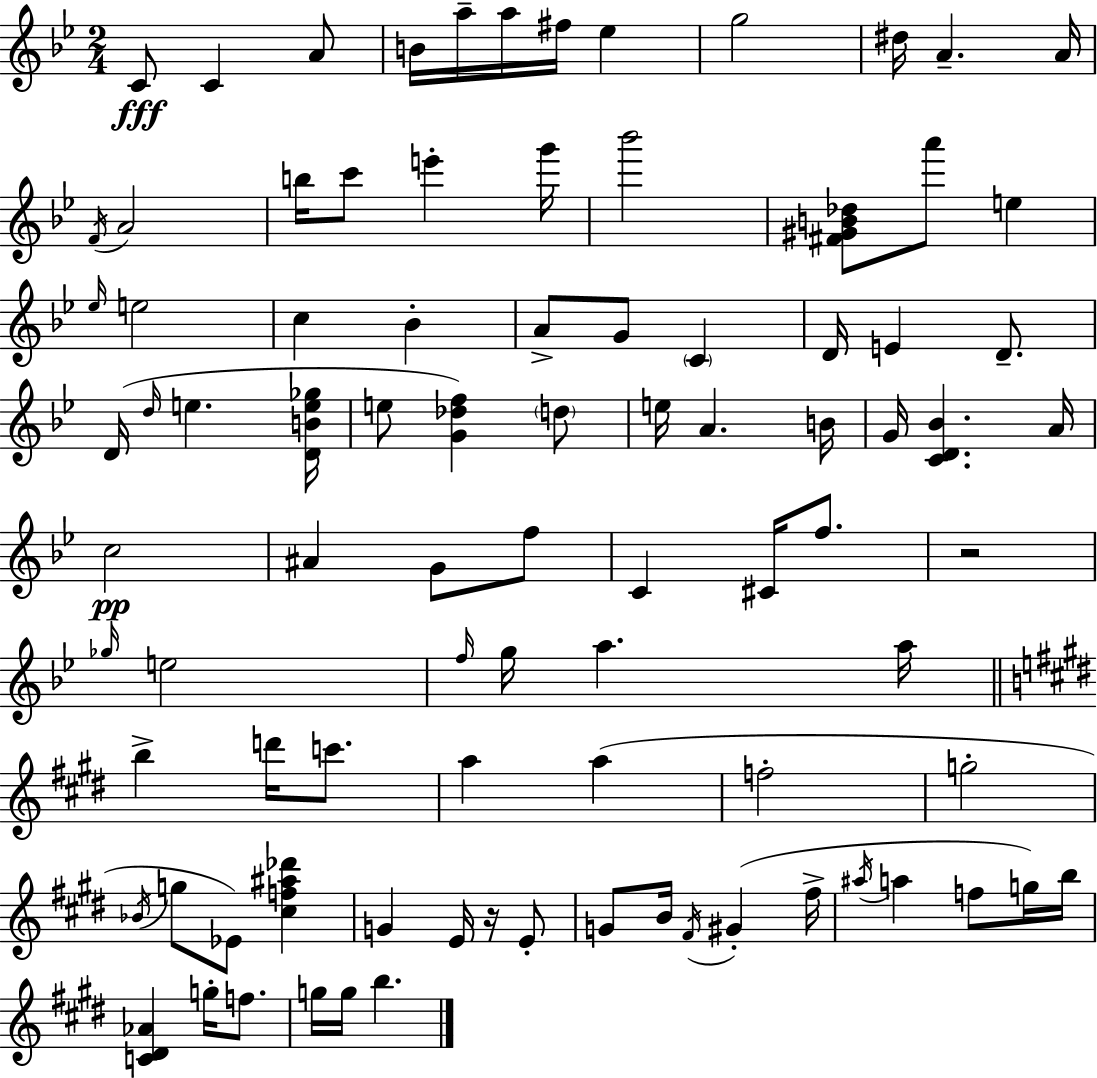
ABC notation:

X:1
T:
M:2/4
L:1/8
K:Gm
!fff!C C2 A | =B/2 !tenuto!a/2 a/2 ^f/2 e2 | g4 | ^d/2 !tenuto!A3 A/2 |
{/F/2} A4 | =b/2 c' .=e'2 g'/2 | b'4 | [^F^G=B_d] a' =e2 |
{e/2} =e4 | c2 .B2 | !accent!A G C2 | D/2 =E2 !tenuto!D3/2 |
(D/2 {d/2} =e3 [D=B=e_g]/2 | =e [G_df]2) =d | =e/2 A3 =B/2 | G/2 [CDB]3 A/2 |
!pp!c4 | ^A2 G f | C2 ^C/2 f3/2 | z4 |
{_g/2} =e4 | {f/2} g/2 a3 a/2 ||
K:E
!accent!b2 =d'/2 =c'3/2 | a2 (a2 | .=f4 | .=g4 |
{/_B/2} =g _E) [c=f^a_d']2 | =G2 E/2 z/2 .E | =G B/2 {/F/2} (.^G2 !accent!f/2 | {/^a/2} =a2 =f =g/2) b/2 |
[=CD_A]2 .=g/2 =f3/2 | =g/2 =g/2 b3 |]